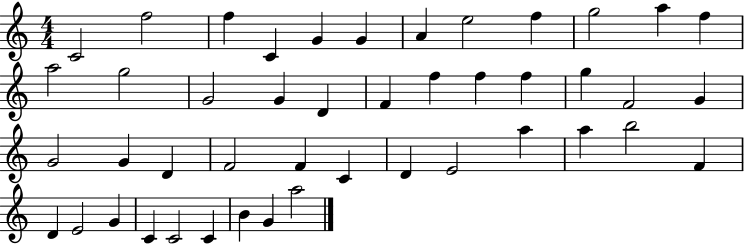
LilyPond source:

{
  \clef treble
  \numericTimeSignature
  \time 4/4
  \key c \major
  c'2 f''2 | f''4 c'4 g'4 g'4 | a'4 e''2 f''4 | g''2 a''4 f''4 | \break a''2 g''2 | g'2 g'4 d'4 | f'4 f''4 f''4 f''4 | g''4 f'2 g'4 | \break g'2 g'4 d'4 | f'2 f'4 c'4 | d'4 e'2 a''4 | a''4 b''2 f'4 | \break d'4 e'2 g'4 | c'4 c'2 c'4 | b'4 g'4 a''2 | \bar "|."
}